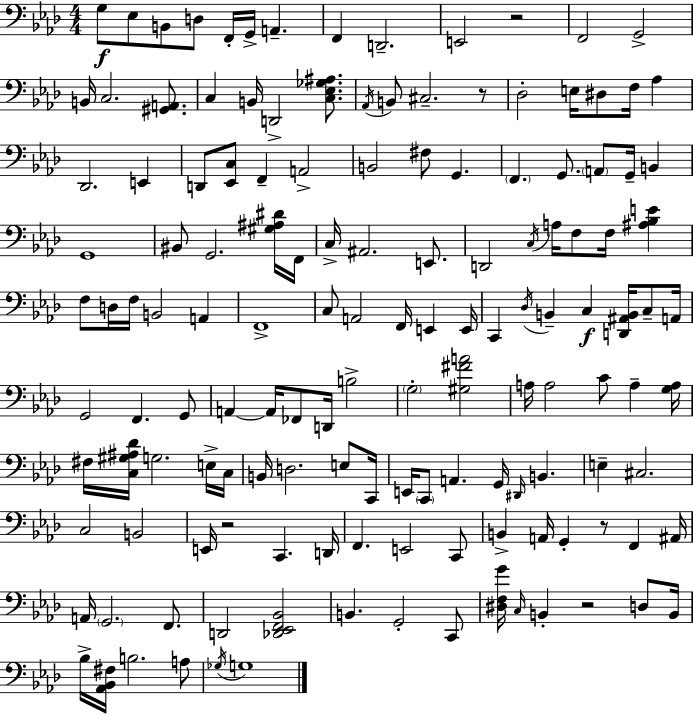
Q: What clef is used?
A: bass